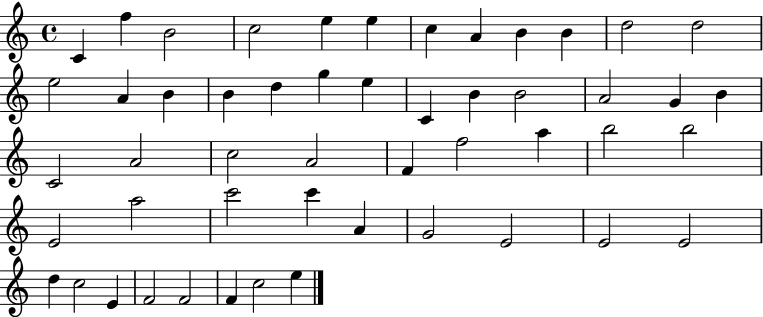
X:1
T:
M:C
L:1/8
K:C
C2 f2 B4 | c4 e2 e2 | c2 A2 B2 B2 | d4 d4 |
e4 A2 B2 | B2 d2 g2 e2 | C2 B2 B4 | A4 G2 B2 |
C4 A4 | c4 A4 | F2 f4 a2 | b4 b4 |
E4 a4 | c'4 c'2 A2 | G4 E4 | E4 E4 |
d2 c4 E2 | F4 F4 | F2 c4 e2 |]